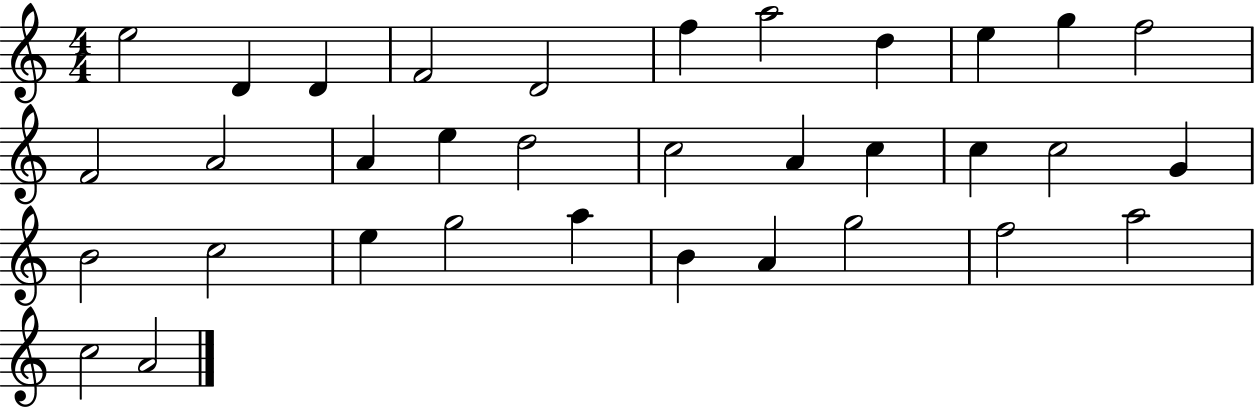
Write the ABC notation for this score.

X:1
T:
M:4/4
L:1/8
K:C
e4 D2 D2 | F4 D4 | f2 a4 d2 | e2 g2 f4 |
F4 A4 | A2 e2 d4 | c4 A2 c2 | c2 c4 G2 |
B4 c4 | e2 g4 a2 | B2 A2 g4 | f4 a4 |
c4 A4 |]